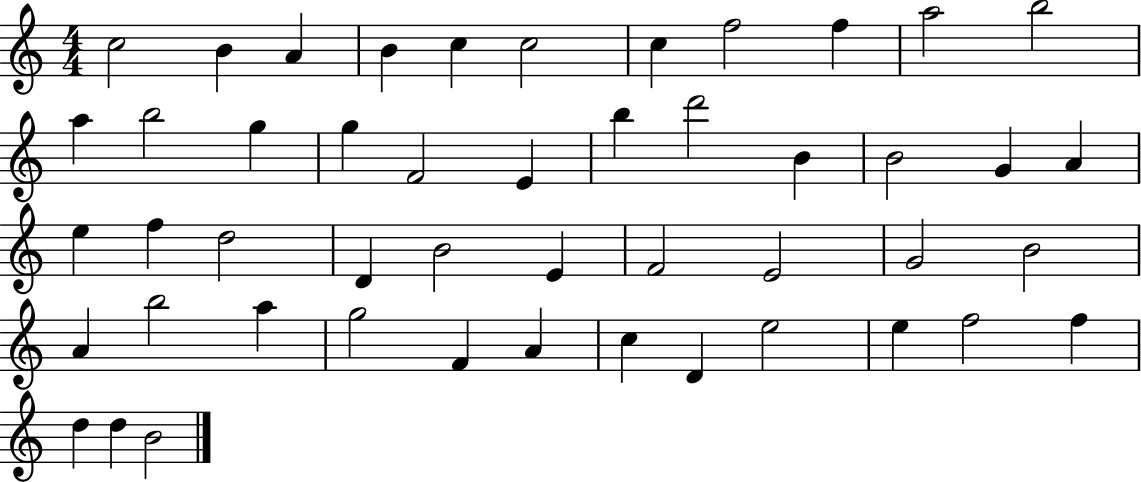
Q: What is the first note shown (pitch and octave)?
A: C5